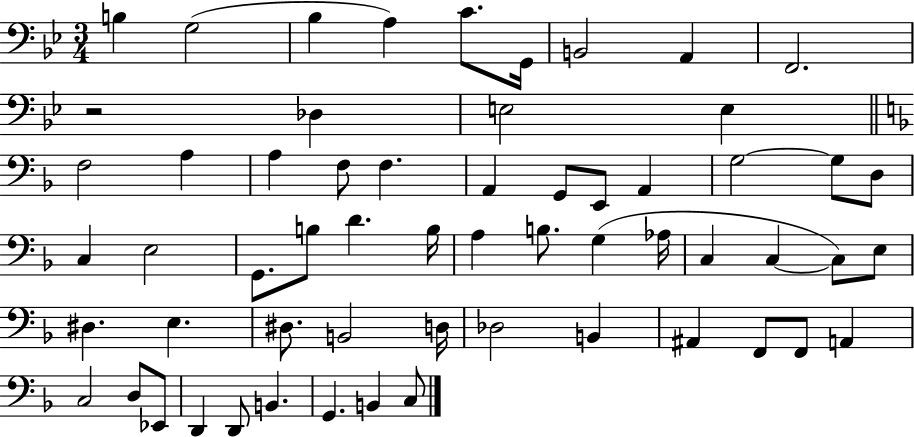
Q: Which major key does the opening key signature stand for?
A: Bb major